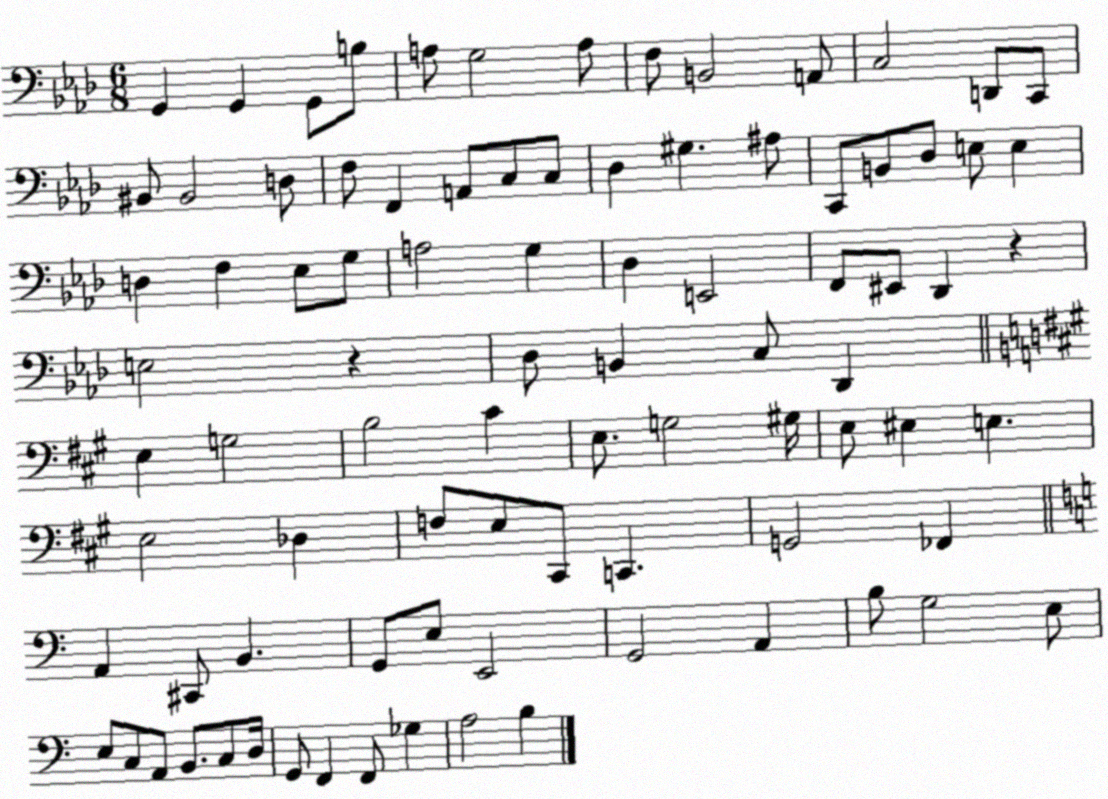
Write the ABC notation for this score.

X:1
T:
M:6/8
L:1/8
K:Ab clef=bass
G,,2 G,,2 G,, =B, | =A, G,4 =A, | F, =B,,4 =A,, | C,4 =D,, C,, |
^B,, ^B,,4 =D, | F, F,,2 =A,, C, C, | D,2 ^G,3 ^A, | C,, =B,, D, =E, =E,2 |
=D,2 F,2 E, G, | =A,4 G,2 | D,2 =E,,4 | F,, ^E,, D,,2 z2 |
=E,4 z2 | D, =B,,2 C, D,,2 ||
K:A clef=bass
E,2 =G,4 | B,4 C2 | E,3/2 =G,4 ^G,/2 | E, ^E,2 =E,3 |
E,4 _D,2 | =F, E, C,, =C,,3 | =G,,4 _F,,2 ||
K:Am clef=bass
A,,2 ^C,, B,,3 | G,, E, E,,4 | G,,4 A,,2 | B, G,4 E, |
E, C, A,, B,,3/2 C, D,/2 | G,, F,,2 F,, _G,2 | A,4 B,2 |]